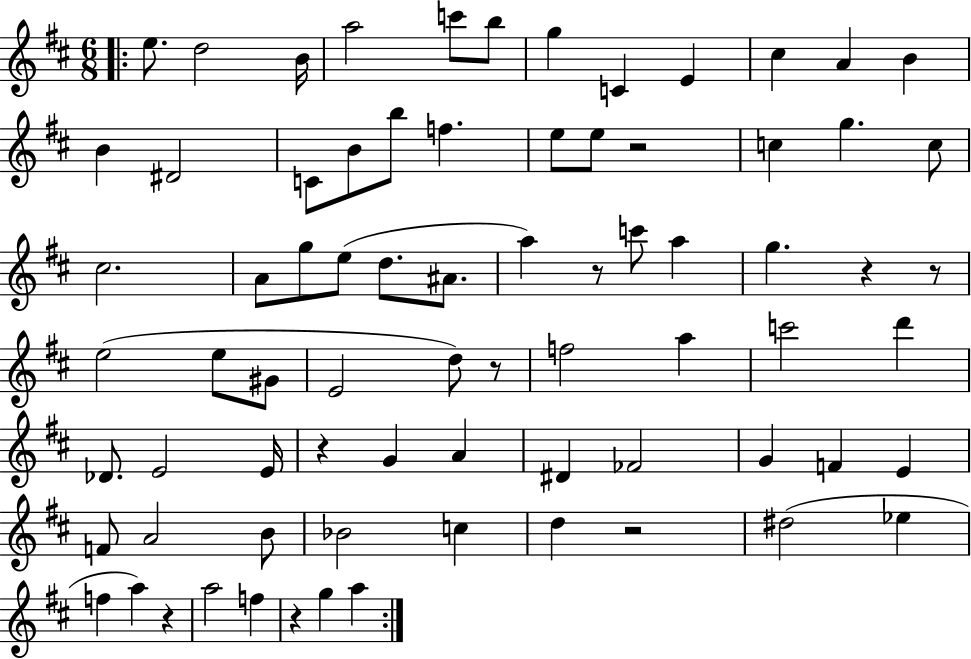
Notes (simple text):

E5/e. D5/h B4/s A5/h C6/e B5/e G5/q C4/q E4/q C#5/q A4/q B4/q B4/q D#4/h C4/e B4/e B5/e F5/q. E5/e E5/e R/h C5/q G5/q. C5/e C#5/h. A4/e G5/e E5/e D5/e. A#4/e. A5/q R/e C6/e A5/q G5/q. R/q R/e E5/h E5/e G#4/e E4/h D5/e R/e F5/h A5/q C6/h D6/q Db4/e. E4/h E4/s R/q G4/q A4/q D#4/q Fb4/h G4/q F4/q E4/q F4/e A4/h B4/e Bb4/h C5/q D5/q R/h D#5/h Eb5/q F5/q A5/q R/q A5/h F5/q R/q G5/q A5/q